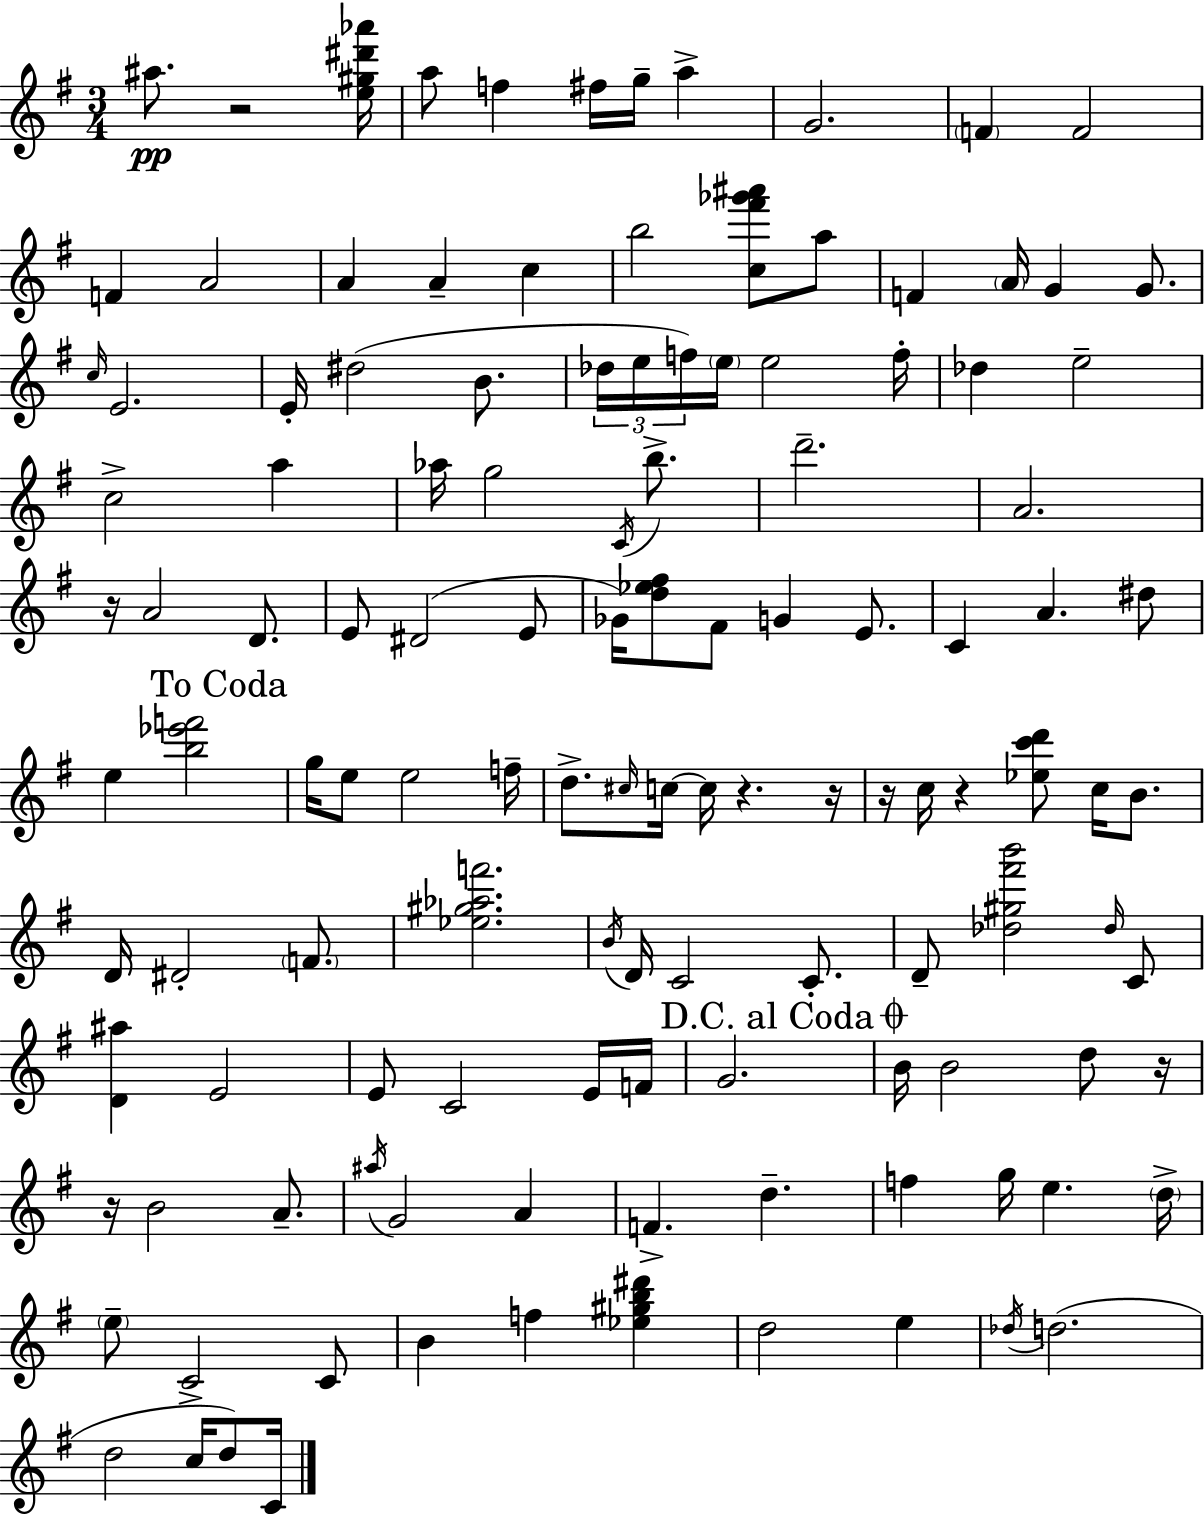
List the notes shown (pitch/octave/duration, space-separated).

A#5/e. R/h [E5,G#5,D#6,Ab6]/s A5/e F5/q F#5/s G5/s A5/q G4/h. F4/q F4/h F4/q A4/h A4/q A4/q C5/q B5/h [C5,F#6,Gb6,A#6]/e A5/e F4/q A4/s G4/q G4/e. {C5/s} E4/h. E4/s D#5/h B4/e. 3(Db5/s E5/s F5/s) E5/s E5/h F5/s Db5/q E5/h C5/h A5/q Ab5/s G5/h {C4/s} B5/e. D6/h. A4/h. R/s A4/h D4/e. E4/e D#4/h E4/e Gb4/s [D5,Eb5,F#5]/e F#4/e G4/q E4/e. C4/q A4/q. D#5/e E5/q [B5,Eb6,F6]/h G5/s E5/e E5/h F5/s D5/e. {C#5/s} C5/s C5/s R/q. R/s R/s C5/s R/q [Eb5,C6,D6]/e C5/s B4/e. D4/s D#4/h F4/e. [Eb5,G#5,Ab5,F6]/h. {B4/s} D4/s C4/h C4/e. D4/e [Db5,G#5,F#6,B6]/h {Db5/s} C4/e [D4,A#5]/q E4/h E4/e C4/h E4/s F4/s G4/h. B4/s B4/h D5/e R/s R/s B4/h A4/e. {A#5/s} G4/h A4/q F4/q. D5/q. F5/q G5/s E5/q. D5/s E5/e C4/h C4/e B4/q F5/q [Eb5,G#5,B5,D#6]/q D5/h E5/q {Db5/s} D5/h. D5/h C5/s D5/e C4/s